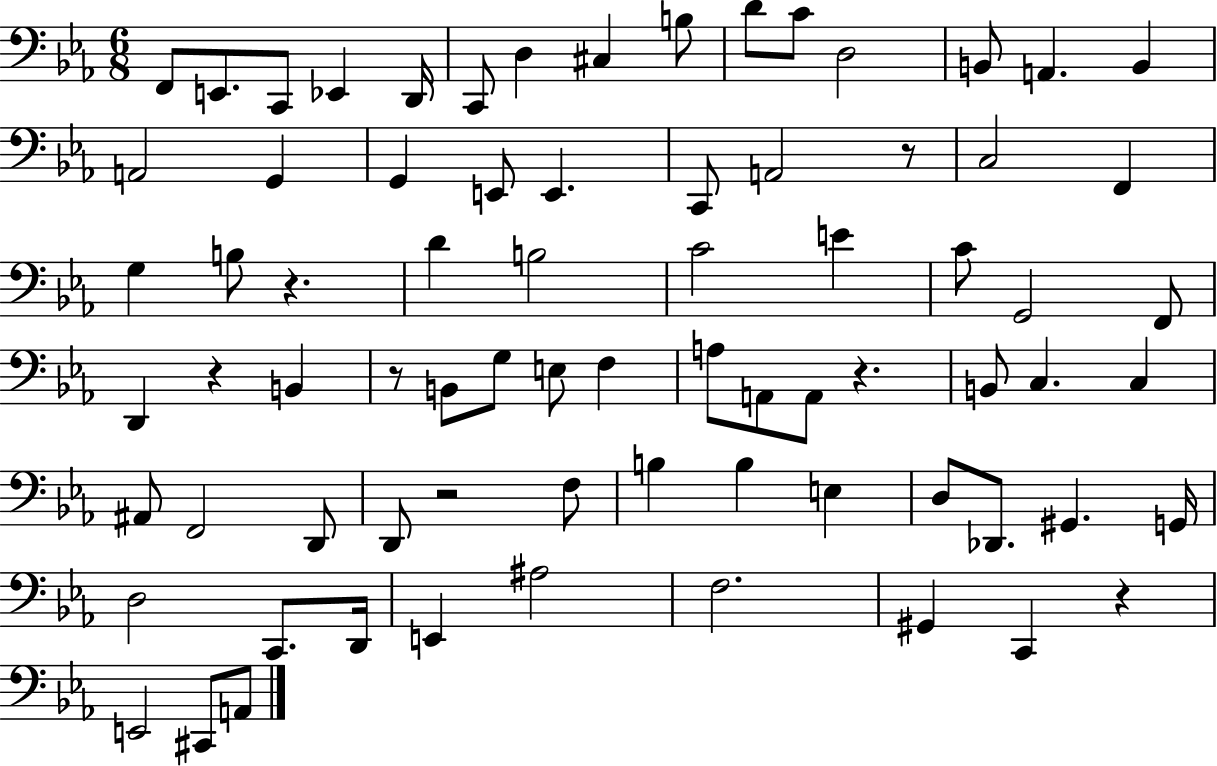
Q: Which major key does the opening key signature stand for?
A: Eb major